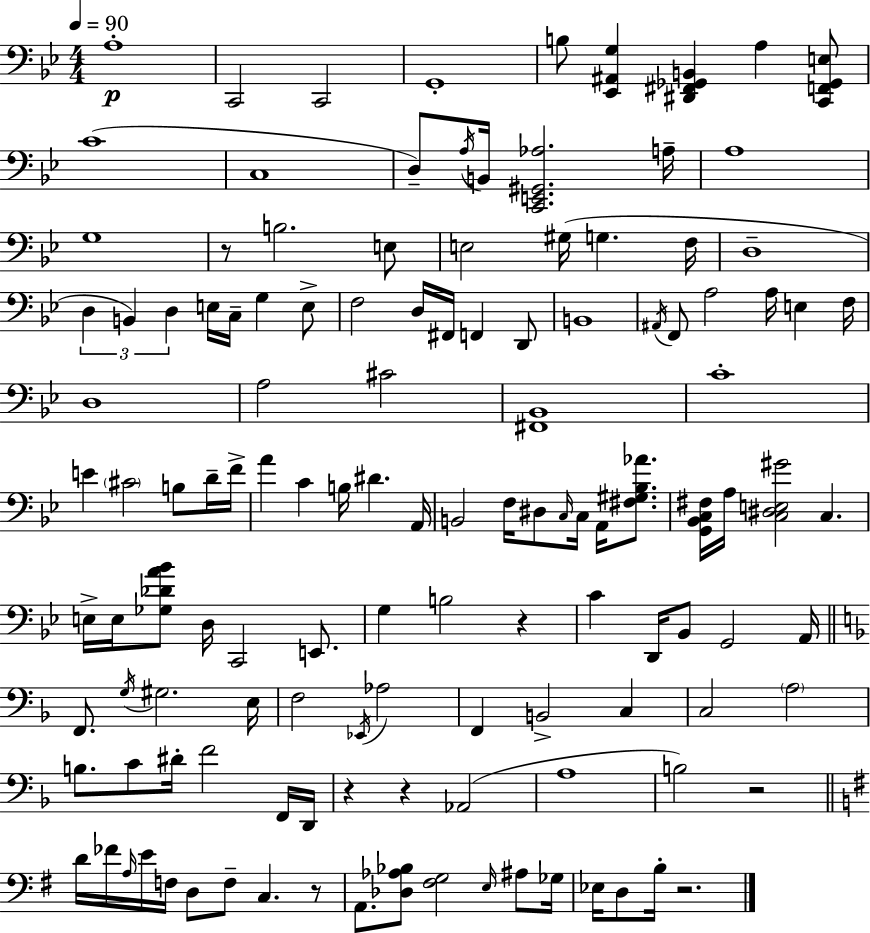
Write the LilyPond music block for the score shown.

{
  \clef bass
  \numericTimeSignature
  \time 4/4
  \key g \minor
  \tempo 4 = 90
  a1-.\p | c,2 c,2 | g,1-. | b8 <ees, ais, g>4 <dis, fis, ges, b,>4 a4 <c, f, ges, e>8 | \break c'1( | c1 | d8--) \acciaccatura { a16 } b,16 <c, e, gis, aes>2. a16-- | a1 | \break g1 | r8 b2. e8 | e2 gis16( g4. f16 | d1-- | \break \tuplet 3/2 { d4 b,4) d4 } e16 c16-- g4 e8-> | f2 d16 fis,16 f,4 d,8 | b,1 | \acciaccatura { ais,16 } f,8 a2 a16 e4 f16 | \break d1 | a2 cis'2 | <fis, bes,>1 | c'1-. | \break e'4 \parenthesize cis'2 b8 d'16-- f'16-> | a'4 c'4 b16 dis'4. a,16 | b,2 f16 dis8 \grace { c16 } c16 a,16 <fis gis bes aes'>8. | <g, bes, c fis>16 a16 <c dis e gis'>2 c4. | \break e16-> e16 <ges des' a' bes'>8 d16 c,2 e,8. | g4 b2 r4 | c'4 d,16 bes,8 g,2 a,16 | \bar "||" \break \key f \major f,8. \acciaccatura { g16 } gis2. e16 | f2 \acciaccatura { ees,16 } aes2 | f,4 b,2-> c4 | c2 \parenthesize a2 | \break b8. c'8 dis'16-. f'2 f,16 d,16 | r4 r4 aes,2( | a1 | b2) r2 | \break \bar "||" \break \key g \major d'16 fes'16 \grace { a16 } e'16 f16 d8 f8-- c4. r8 | a,8. <des aes bes>8 <fis g>2 \grace { e16 } ais8 ges16 | ees16 d8 b16-. r2. | \bar "|."
}